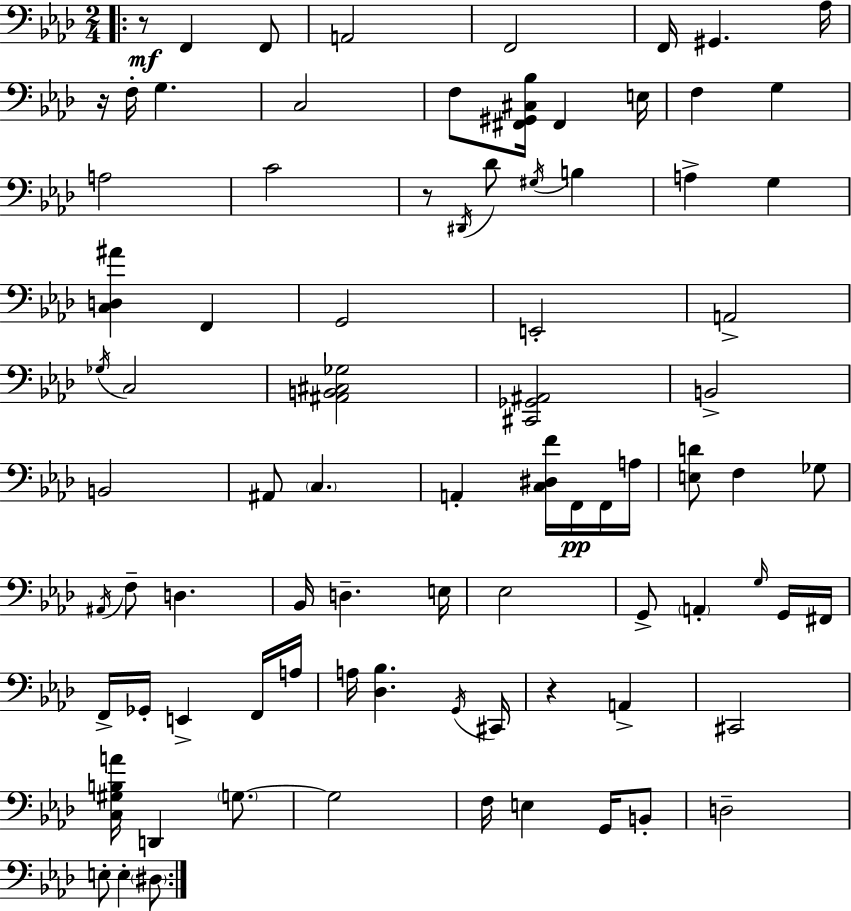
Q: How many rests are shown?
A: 4